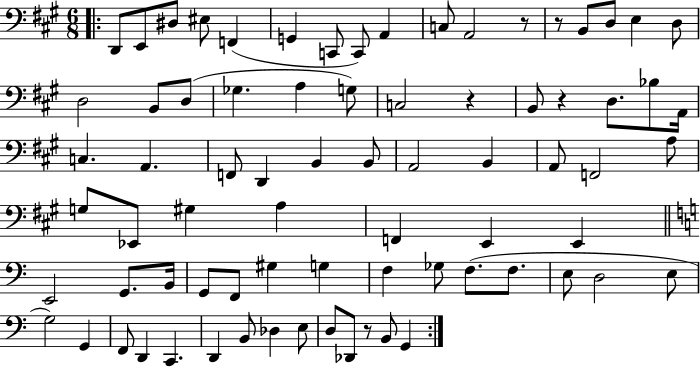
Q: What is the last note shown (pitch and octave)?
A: G2